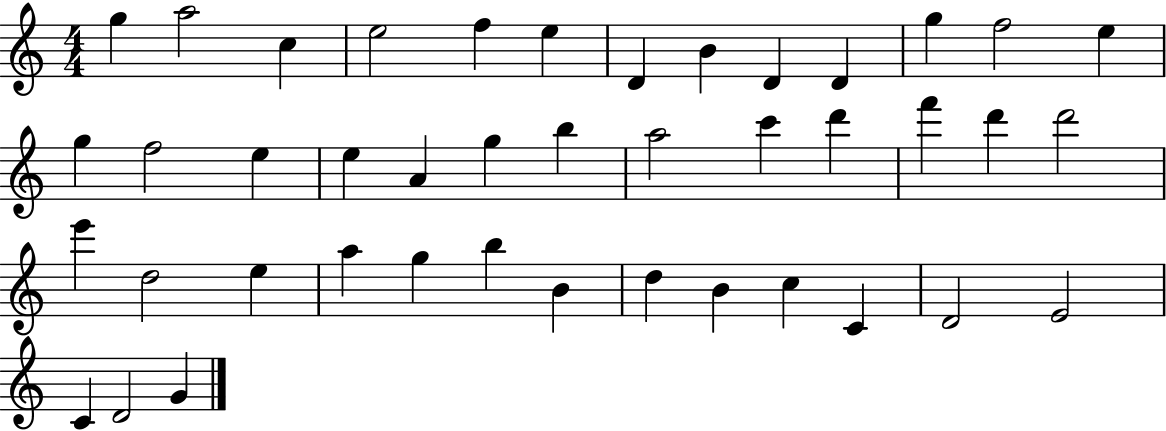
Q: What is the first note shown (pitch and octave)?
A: G5